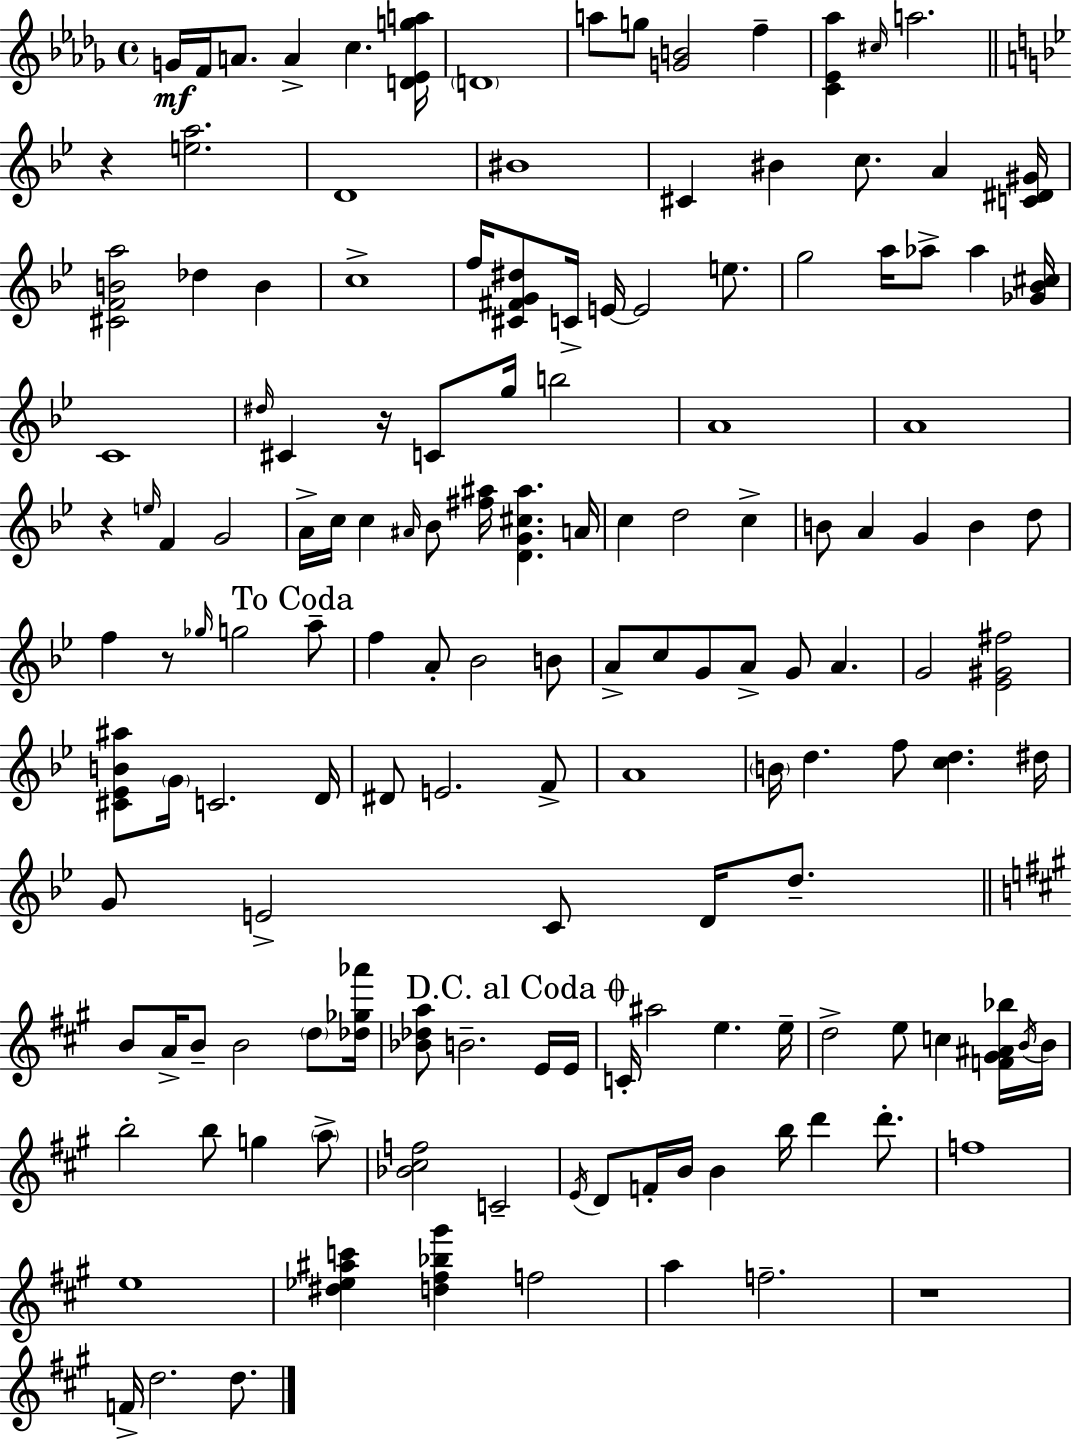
G4/s F4/s A4/e. A4/q C5/q. [D4,Eb4,G5,A5]/s D4/w A5/e G5/e [G4,B4]/h F5/q [C4,Eb4,Ab5]/q {C#5/s} A5/h. R/q [E5,A5]/h. D4/w B#4/w C#4/q B#4/q C5/e. A4/q [C4,D#4,G#4]/s [C#4,F4,B4,A5]/h Db5/q B4/q C5/w F5/s [C#4,F#4,G4,D#5]/e C4/s E4/s E4/h E5/e. G5/h A5/s Ab5/e Ab5/q [Gb4,Bb4,C#5]/s C4/w {D#5/s} C#4/q R/s C4/e G5/s B5/h A4/w A4/w R/q {E5/s} F4/q G4/h A4/s C5/s C5/q {A#4/s} Bb4/e [F#5,A#5]/s [D4,G4,C#5,A#5]/q. A4/s C5/q D5/h C5/q B4/e A4/q G4/q B4/q D5/e F5/q R/e {Gb5/s} G5/h A5/e F5/q A4/e Bb4/h B4/e A4/e C5/e G4/e A4/e G4/e A4/q. G4/h [Eb4,G#4,F#5]/h [C#4,Eb4,B4,A#5]/e G4/s C4/h. D4/s D#4/e E4/h. F4/e A4/w B4/s D5/q. F5/e [C5,D5]/q. D#5/s G4/e E4/h C4/e D4/s D5/e. B4/e A4/s B4/e B4/h D5/e [Db5,Gb5,Ab6]/s [Bb4,Db5,A5]/e B4/h. E4/s E4/s C4/s A#5/h E5/q. E5/s D5/h E5/e C5/q [F4,G#4,A#4,Bb5]/s {B4/s} B4/s B5/h B5/e G5/q A5/e [Bb4,C#5,F5]/h C4/h {E4/s} D4/e F4/s B4/s B4/q B5/s D6/q D6/e. F5/w E5/w [D#5,Eb5,A#5,C6]/q [D5,F#5,Bb5,G#6]/q F5/h A5/q F5/h. R/w F4/s D5/h. D5/e.